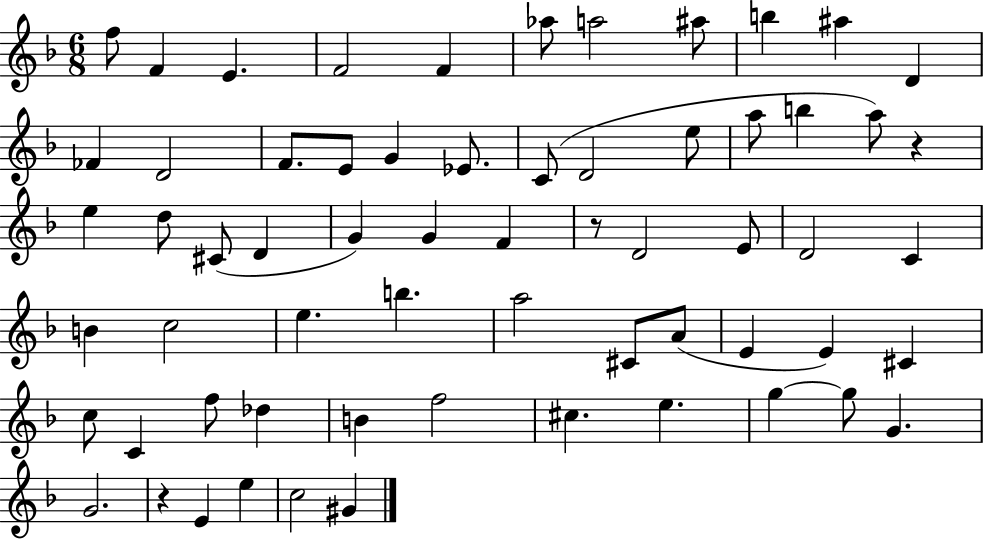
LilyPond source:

{
  \clef treble
  \numericTimeSignature
  \time 6/8
  \key f \major
  f''8 f'4 e'4. | f'2 f'4 | aes''8 a''2 ais''8 | b''4 ais''4 d'4 | \break fes'4 d'2 | f'8. e'8 g'4 ees'8. | c'8( d'2 e''8 | a''8 b''4 a''8) r4 | \break e''4 d''8 cis'8( d'4 | g'4) g'4 f'4 | r8 d'2 e'8 | d'2 c'4 | \break b'4 c''2 | e''4. b''4. | a''2 cis'8 a'8( | e'4 e'4) cis'4 | \break c''8 c'4 f''8 des''4 | b'4 f''2 | cis''4. e''4. | g''4~ g''8 g'4. | \break g'2. | r4 e'4 e''4 | c''2 gis'4 | \bar "|."
}